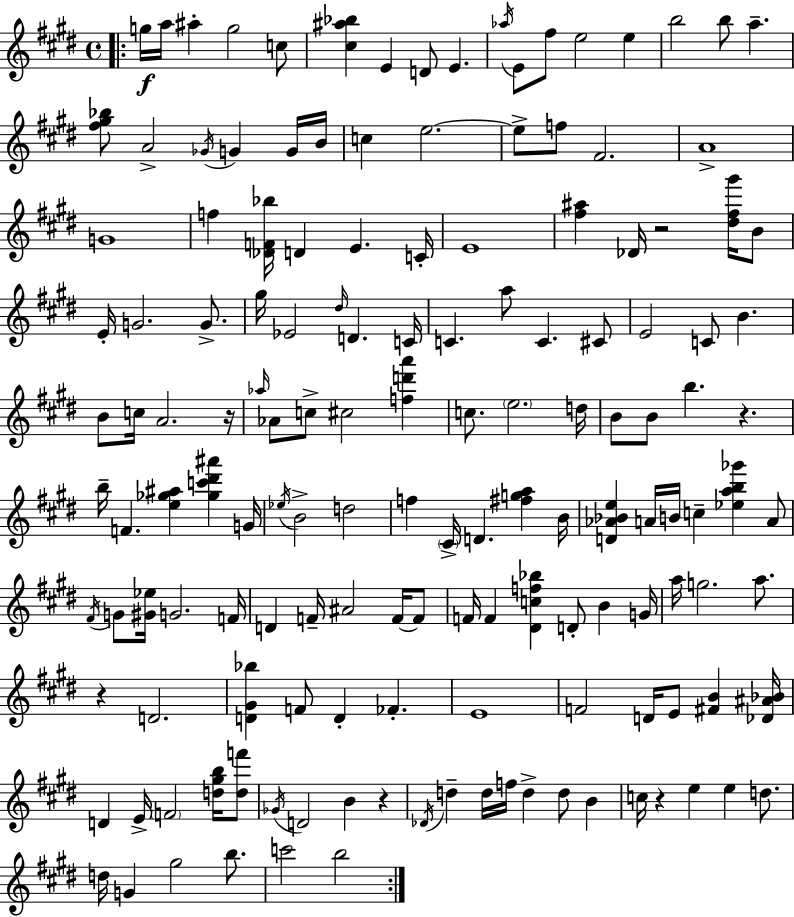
G5/s A5/s A#5/q G5/h C5/e [C#5,A#5,Bb5]/q E4/q D4/e E4/q. {Ab5/s} E4/e F#5/e E5/h E5/q B5/h B5/e A5/q. [F#5,G#5,Bb5]/e A4/h {Gb4/s} G4/q G4/s B4/s C5/q E5/h. E5/e F5/e F#4/h. A4/w G4/w F5/q [Db4,F4,Bb5]/s D4/q E4/q. C4/s E4/w [F#5,A#5]/q Db4/s R/h [D#5,F#5,G#6]/s B4/e E4/s G4/h. G4/e. G#5/s Eb4/h {D#5/s} D4/q. C4/s C4/q. A5/e C4/q. C#4/e E4/h C4/e B4/q. B4/e C5/s A4/h. R/s {Ab5/s} Ab4/e C5/e C#5/h [F5,D6,A6]/q C5/e. E5/h. D5/s B4/e B4/e B5/q. R/q. B5/s F4/q. [E5,Gb5,A#5]/q [Gb5,C6,D#6,A#6]/q G4/s {Eb5/s} B4/h D5/h F5/q C#4/s D4/q. [F#5,G5,A5]/q B4/s [D4,Ab4,Bb4,E5]/q A4/s B4/s C5/q [Eb5,A5,B5,Gb6]/q A4/e {F#4/s} G4/e [G#4,Eb5]/s G4/h. F4/s D4/q F4/s A#4/h F4/s F4/e F4/s F4/q [D#4,C5,F5,Bb5]/q D4/e B4/q G4/s A5/s G5/h. A5/e. R/q D4/h. [D4,G#4,Bb5]/q F4/e D4/q Fb4/q. E4/w F4/h D4/s E4/e [F#4,B4]/q [Db4,A#4,Bb4]/s D4/q E4/s F4/h [D5,G#5,B5]/s [D5,F6]/e {Gb4/s} D4/h B4/q R/q {Db4/s} D5/q D5/s F5/s D5/q D5/e B4/q C5/s R/q E5/q E5/q D5/e. D5/s G4/q G#5/h B5/e. C6/h B5/h